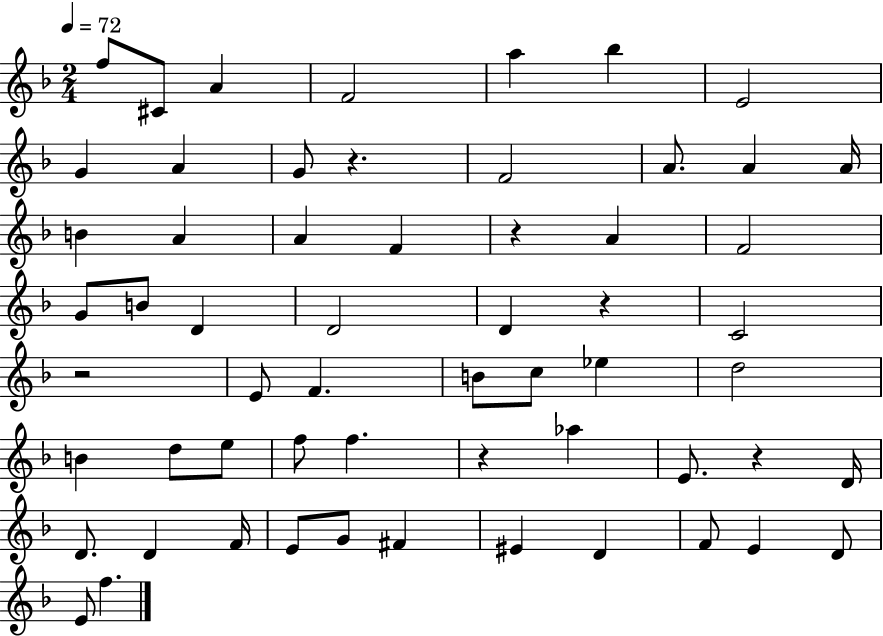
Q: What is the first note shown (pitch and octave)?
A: F5